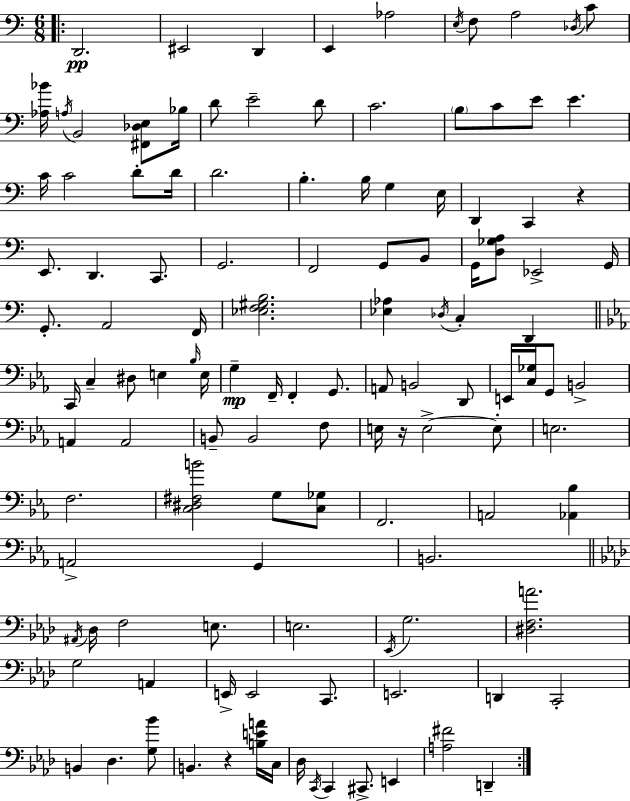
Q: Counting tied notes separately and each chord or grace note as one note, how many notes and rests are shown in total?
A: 121